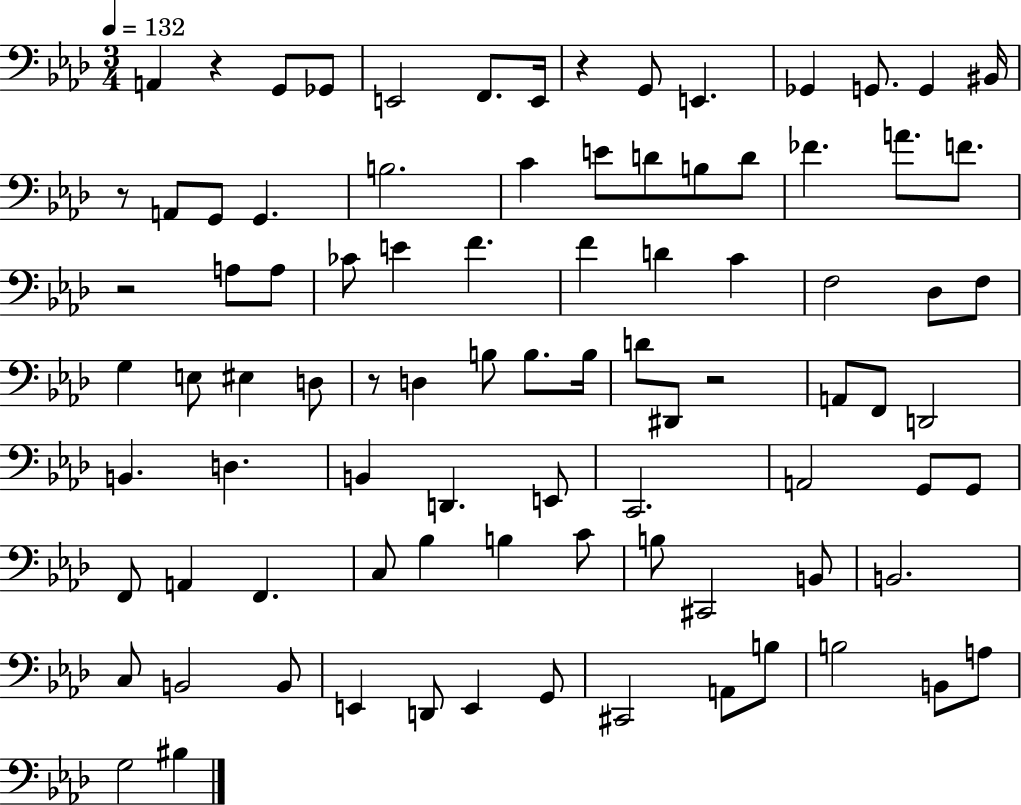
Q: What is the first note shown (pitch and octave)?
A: A2